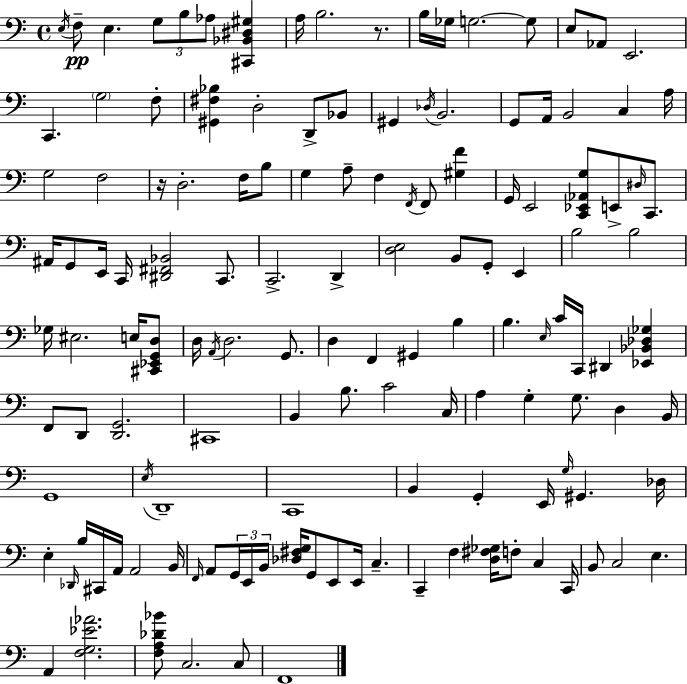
{E3/s} F3/e E3/q. 3(G3/e B3/e Ab3/e) [C#2,Bb2,D#3,G#3]/q A3/s B3/h. R/e. B3/s Gb3/s G3/h. G3/e E3/e Ab2/e E2/h. C2/q. G3/h F3/e [G#2,F#3,Bb3]/q D3/h D2/e Bb2/e G#2/q {Db3/s} B2/h. G2/e A2/s B2/h C3/q A3/s G3/h F3/h R/s D3/h. F3/s B3/e G3/q A3/e F3/q {F2/s} F2/e [G#3,F4]/q G2/s E2/h [C2,Eb2,Ab2,G3]/e E2/e {D#3/s} C2/e. A#2/s G2/e E2/s C2/s [D#2,F#2,Bb2]/h C2/e. C2/h. D2/q [D3,E3]/h B2/e G2/e E2/q B3/h B3/h Gb3/s E#3/h. E3/s [C#2,Eb2,G2,D3]/e D3/s {A2/s} D3/h. G2/e. D3/q F2/q G#2/q B3/q B3/q. {E3/s} C4/s C2/s D#2/q [Eb2,Bb2,Db3,Gb3]/q F2/e D2/e [D2,G2]/h. C#2/w B2/q B3/e. C4/h C3/s A3/q G3/q G3/e. D3/q B2/s G2/w {E3/s} D2/w C2/w B2/q G2/q E2/s {G3/s} G#2/q. Db3/s E3/q {Db2/s} B3/s C#2/s A2/s A2/h B2/s {F2/s} A2/e 3(G2/s E2/s B2/s) [Db3,F#3,G3]/s G2/e E2/e E2/s C3/q. C2/q F3/q [D3,F#3,Gb3]/s F3/e C3/q C2/s B2/e C3/h E3/q. A2/q [F3,G3,Eb4,Ab4]/h. [F3,A3,Db4,Bb4]/e C3/h. C3/e F2/w